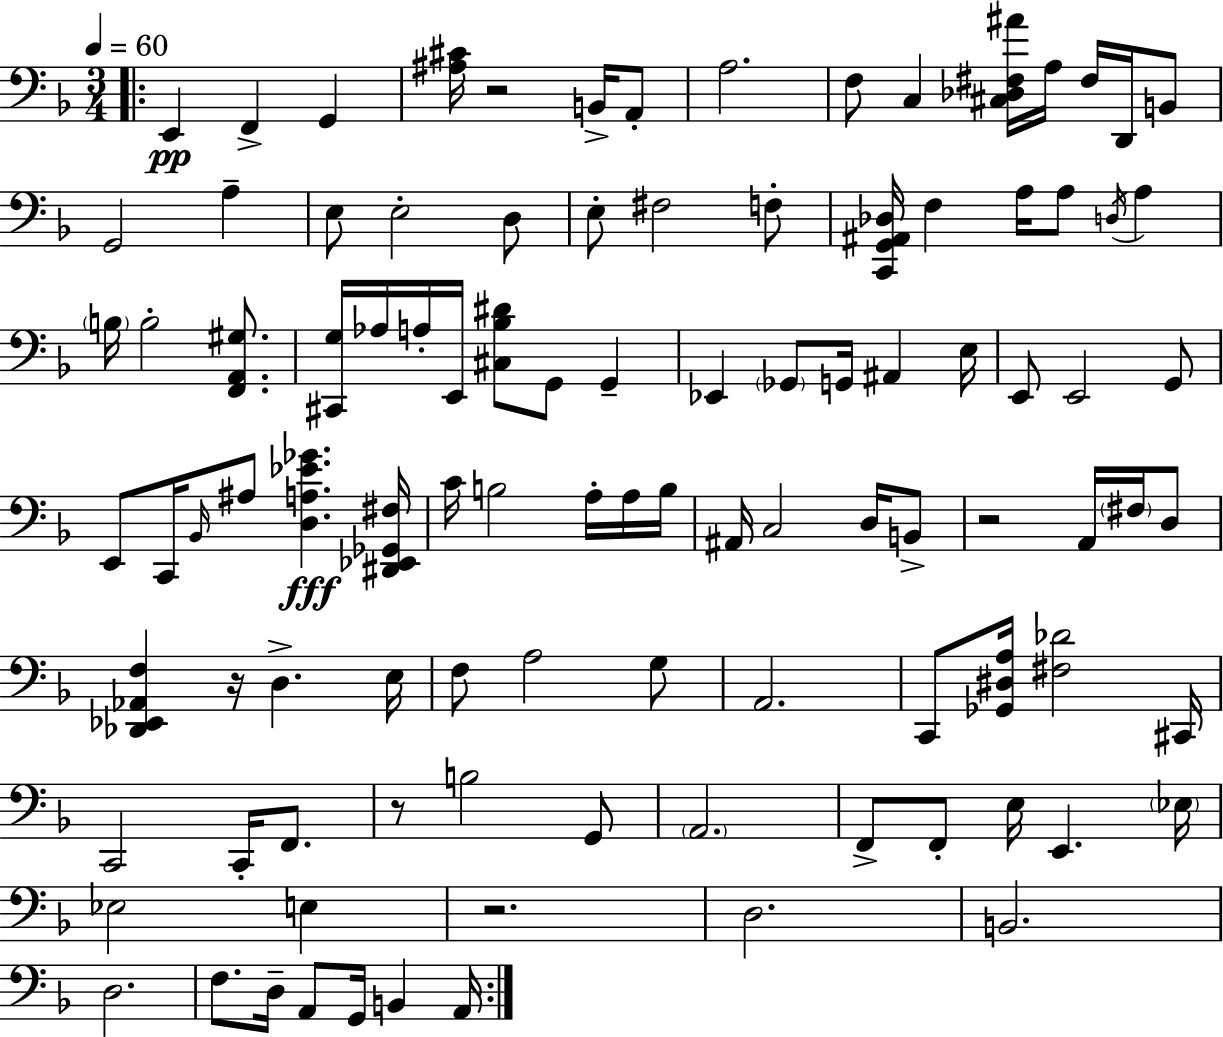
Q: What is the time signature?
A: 3/4